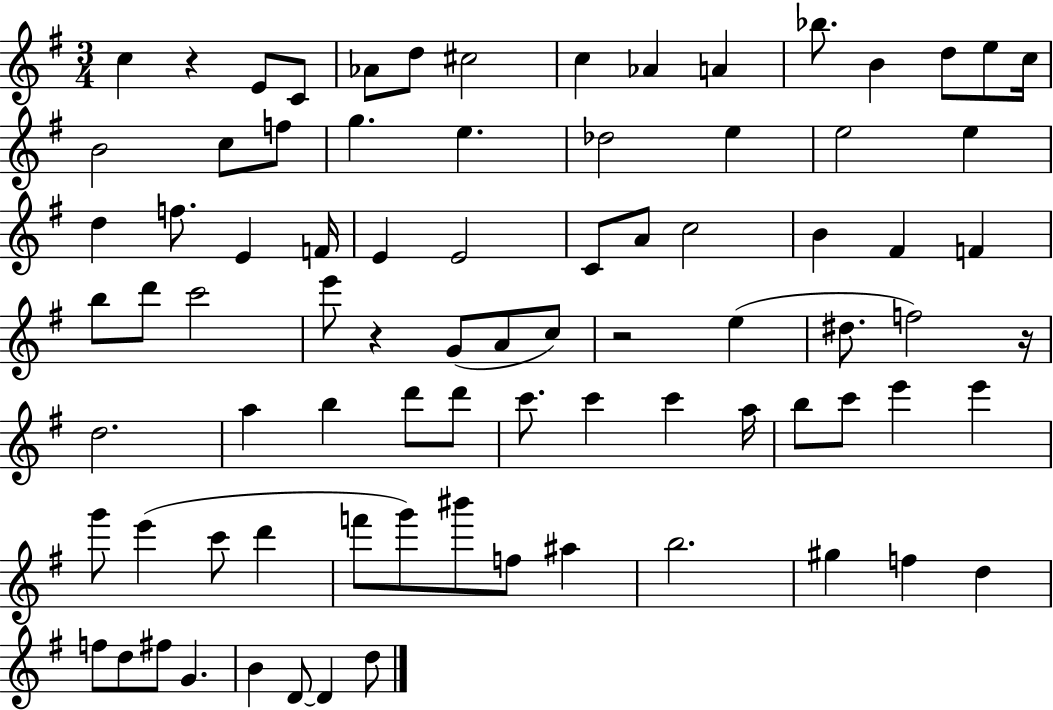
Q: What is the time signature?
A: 3/4